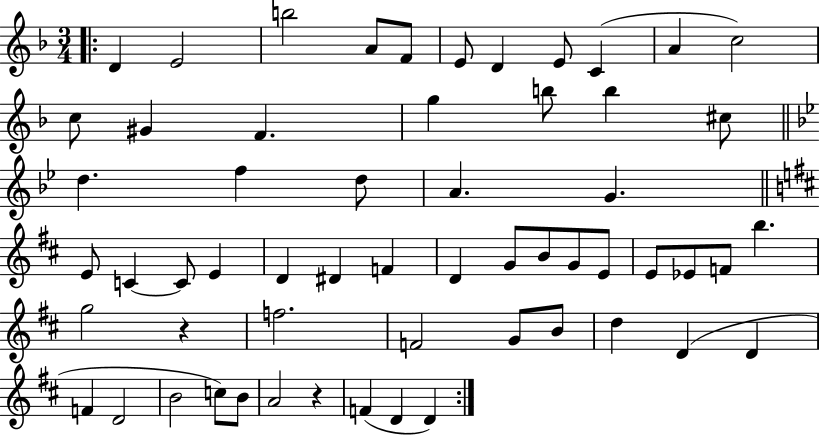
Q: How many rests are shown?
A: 2